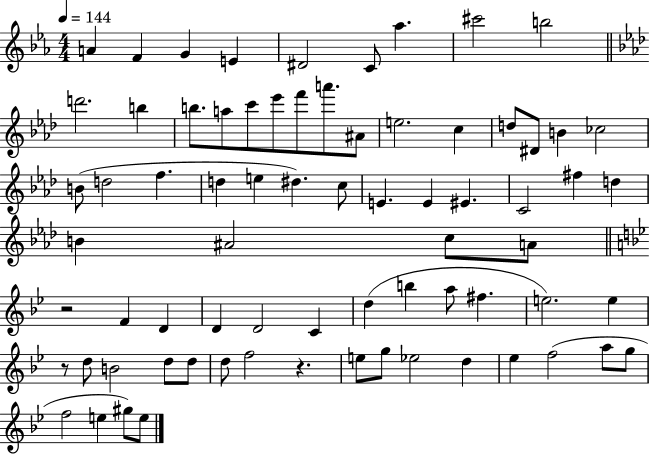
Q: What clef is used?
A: treble